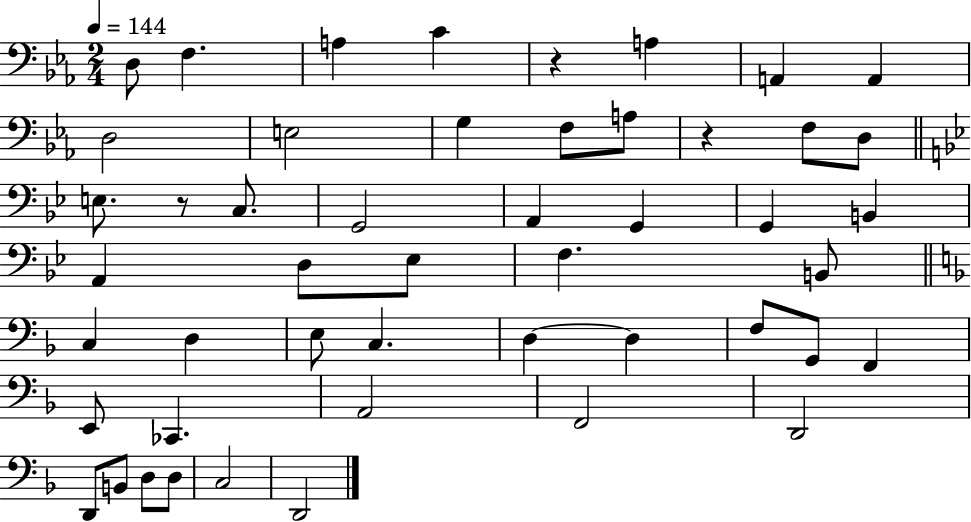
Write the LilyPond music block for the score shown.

{
  \clef bass
  \numericTimeSignature
  \time 2/4
  \key ees \major
  \tempo 4 = 144
  d8 f4. | a4 c'4 | r4 a4 | a,4 a,4 | \break d2 | e2 | g4 f8 a8 | r4 f8 d8 | \break \bar "||" \break \key bes \major e8. r8 c8. | g,2 | a,4 g,4 | g,4 b,4 | \break a,4 d8 ees8 | f4. b,8 | \bar "||" \break \key d \minor c4 d4 | e8 c4. | d4~ d4 | f8 g,8 f,4 | \break e,8 ces,4. | a,2 | f,2 | d,2 | \break d,8 b,8 d8 d8 | c2 | d,2 | \bar "|."
}